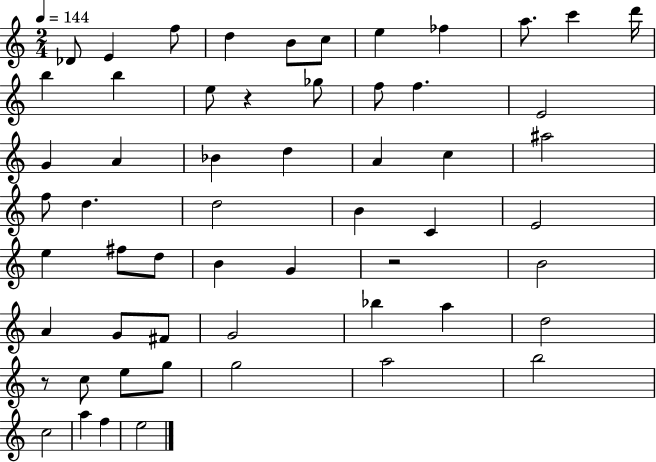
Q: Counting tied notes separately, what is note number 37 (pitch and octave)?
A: B4